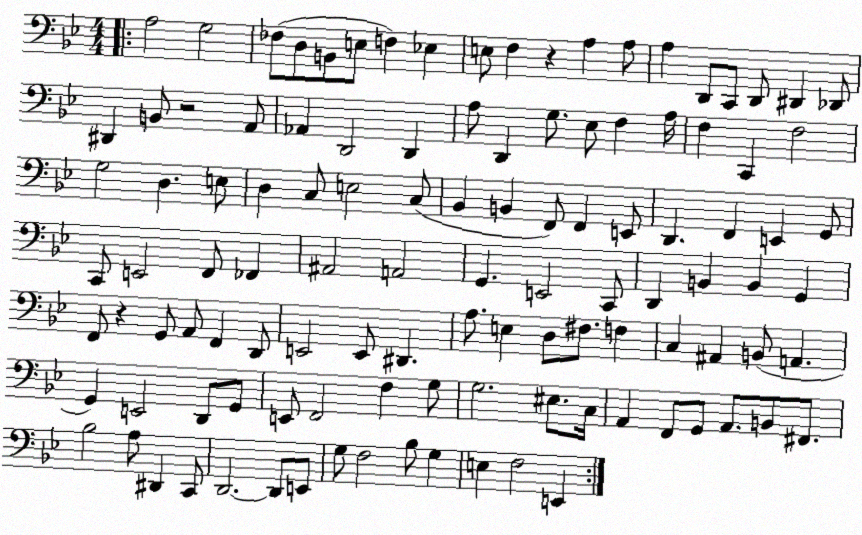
X:1
T:
M:4/4
L:1/8
K:Bb clef=bass
|: A,4 G,4 | (_F, D, =B,, =E, =F,2) _E,2 | =E, F,2 z2 A,2 A, | A,2 D,, C,, D,, ^D,,2 _D,, |
^D,,2 =B,, z4 A,, | _A,,2 D,,4 D,,2 | A, D,,2 G,3/2 E, F,2 A,/2 | F,2 C,,2 F,4 |
G,4 D,3 =E, | D,2 C, =E,4 (C, | B,,2 =B,,2 F,,) F,,2 =E,, | D,,3 F,,2 =E,,2 G,, |
C,, =E,,4 F,, _F,,2 | ^A,,4 =A,,4 | G,,3 =E,,4 C,, | D,,2 =B,,2 =B,,2 G,,2 |
F,, z2 G,, A,, F,,2 D,, | =E,,4 =E,, ^D,,3 | A,3/2 =E,2 D, ^F,3/2 =F,2 | C,2 ^A,,2 (=B,, =A,,3 |
G,,2) =E,,4 D,, G,, | =E,, F,,4 F,2 G, | G,6 ^E,3/2 C,/2 | A,,2 F,, G,, A,,3/2 =B,, ^F,,3/2 |
B,4 A, ^D,,2 C,, | D,,6- D,, =E,, | G, F,4 B, G,2 | =E,2 F,4 =E,,2 :|